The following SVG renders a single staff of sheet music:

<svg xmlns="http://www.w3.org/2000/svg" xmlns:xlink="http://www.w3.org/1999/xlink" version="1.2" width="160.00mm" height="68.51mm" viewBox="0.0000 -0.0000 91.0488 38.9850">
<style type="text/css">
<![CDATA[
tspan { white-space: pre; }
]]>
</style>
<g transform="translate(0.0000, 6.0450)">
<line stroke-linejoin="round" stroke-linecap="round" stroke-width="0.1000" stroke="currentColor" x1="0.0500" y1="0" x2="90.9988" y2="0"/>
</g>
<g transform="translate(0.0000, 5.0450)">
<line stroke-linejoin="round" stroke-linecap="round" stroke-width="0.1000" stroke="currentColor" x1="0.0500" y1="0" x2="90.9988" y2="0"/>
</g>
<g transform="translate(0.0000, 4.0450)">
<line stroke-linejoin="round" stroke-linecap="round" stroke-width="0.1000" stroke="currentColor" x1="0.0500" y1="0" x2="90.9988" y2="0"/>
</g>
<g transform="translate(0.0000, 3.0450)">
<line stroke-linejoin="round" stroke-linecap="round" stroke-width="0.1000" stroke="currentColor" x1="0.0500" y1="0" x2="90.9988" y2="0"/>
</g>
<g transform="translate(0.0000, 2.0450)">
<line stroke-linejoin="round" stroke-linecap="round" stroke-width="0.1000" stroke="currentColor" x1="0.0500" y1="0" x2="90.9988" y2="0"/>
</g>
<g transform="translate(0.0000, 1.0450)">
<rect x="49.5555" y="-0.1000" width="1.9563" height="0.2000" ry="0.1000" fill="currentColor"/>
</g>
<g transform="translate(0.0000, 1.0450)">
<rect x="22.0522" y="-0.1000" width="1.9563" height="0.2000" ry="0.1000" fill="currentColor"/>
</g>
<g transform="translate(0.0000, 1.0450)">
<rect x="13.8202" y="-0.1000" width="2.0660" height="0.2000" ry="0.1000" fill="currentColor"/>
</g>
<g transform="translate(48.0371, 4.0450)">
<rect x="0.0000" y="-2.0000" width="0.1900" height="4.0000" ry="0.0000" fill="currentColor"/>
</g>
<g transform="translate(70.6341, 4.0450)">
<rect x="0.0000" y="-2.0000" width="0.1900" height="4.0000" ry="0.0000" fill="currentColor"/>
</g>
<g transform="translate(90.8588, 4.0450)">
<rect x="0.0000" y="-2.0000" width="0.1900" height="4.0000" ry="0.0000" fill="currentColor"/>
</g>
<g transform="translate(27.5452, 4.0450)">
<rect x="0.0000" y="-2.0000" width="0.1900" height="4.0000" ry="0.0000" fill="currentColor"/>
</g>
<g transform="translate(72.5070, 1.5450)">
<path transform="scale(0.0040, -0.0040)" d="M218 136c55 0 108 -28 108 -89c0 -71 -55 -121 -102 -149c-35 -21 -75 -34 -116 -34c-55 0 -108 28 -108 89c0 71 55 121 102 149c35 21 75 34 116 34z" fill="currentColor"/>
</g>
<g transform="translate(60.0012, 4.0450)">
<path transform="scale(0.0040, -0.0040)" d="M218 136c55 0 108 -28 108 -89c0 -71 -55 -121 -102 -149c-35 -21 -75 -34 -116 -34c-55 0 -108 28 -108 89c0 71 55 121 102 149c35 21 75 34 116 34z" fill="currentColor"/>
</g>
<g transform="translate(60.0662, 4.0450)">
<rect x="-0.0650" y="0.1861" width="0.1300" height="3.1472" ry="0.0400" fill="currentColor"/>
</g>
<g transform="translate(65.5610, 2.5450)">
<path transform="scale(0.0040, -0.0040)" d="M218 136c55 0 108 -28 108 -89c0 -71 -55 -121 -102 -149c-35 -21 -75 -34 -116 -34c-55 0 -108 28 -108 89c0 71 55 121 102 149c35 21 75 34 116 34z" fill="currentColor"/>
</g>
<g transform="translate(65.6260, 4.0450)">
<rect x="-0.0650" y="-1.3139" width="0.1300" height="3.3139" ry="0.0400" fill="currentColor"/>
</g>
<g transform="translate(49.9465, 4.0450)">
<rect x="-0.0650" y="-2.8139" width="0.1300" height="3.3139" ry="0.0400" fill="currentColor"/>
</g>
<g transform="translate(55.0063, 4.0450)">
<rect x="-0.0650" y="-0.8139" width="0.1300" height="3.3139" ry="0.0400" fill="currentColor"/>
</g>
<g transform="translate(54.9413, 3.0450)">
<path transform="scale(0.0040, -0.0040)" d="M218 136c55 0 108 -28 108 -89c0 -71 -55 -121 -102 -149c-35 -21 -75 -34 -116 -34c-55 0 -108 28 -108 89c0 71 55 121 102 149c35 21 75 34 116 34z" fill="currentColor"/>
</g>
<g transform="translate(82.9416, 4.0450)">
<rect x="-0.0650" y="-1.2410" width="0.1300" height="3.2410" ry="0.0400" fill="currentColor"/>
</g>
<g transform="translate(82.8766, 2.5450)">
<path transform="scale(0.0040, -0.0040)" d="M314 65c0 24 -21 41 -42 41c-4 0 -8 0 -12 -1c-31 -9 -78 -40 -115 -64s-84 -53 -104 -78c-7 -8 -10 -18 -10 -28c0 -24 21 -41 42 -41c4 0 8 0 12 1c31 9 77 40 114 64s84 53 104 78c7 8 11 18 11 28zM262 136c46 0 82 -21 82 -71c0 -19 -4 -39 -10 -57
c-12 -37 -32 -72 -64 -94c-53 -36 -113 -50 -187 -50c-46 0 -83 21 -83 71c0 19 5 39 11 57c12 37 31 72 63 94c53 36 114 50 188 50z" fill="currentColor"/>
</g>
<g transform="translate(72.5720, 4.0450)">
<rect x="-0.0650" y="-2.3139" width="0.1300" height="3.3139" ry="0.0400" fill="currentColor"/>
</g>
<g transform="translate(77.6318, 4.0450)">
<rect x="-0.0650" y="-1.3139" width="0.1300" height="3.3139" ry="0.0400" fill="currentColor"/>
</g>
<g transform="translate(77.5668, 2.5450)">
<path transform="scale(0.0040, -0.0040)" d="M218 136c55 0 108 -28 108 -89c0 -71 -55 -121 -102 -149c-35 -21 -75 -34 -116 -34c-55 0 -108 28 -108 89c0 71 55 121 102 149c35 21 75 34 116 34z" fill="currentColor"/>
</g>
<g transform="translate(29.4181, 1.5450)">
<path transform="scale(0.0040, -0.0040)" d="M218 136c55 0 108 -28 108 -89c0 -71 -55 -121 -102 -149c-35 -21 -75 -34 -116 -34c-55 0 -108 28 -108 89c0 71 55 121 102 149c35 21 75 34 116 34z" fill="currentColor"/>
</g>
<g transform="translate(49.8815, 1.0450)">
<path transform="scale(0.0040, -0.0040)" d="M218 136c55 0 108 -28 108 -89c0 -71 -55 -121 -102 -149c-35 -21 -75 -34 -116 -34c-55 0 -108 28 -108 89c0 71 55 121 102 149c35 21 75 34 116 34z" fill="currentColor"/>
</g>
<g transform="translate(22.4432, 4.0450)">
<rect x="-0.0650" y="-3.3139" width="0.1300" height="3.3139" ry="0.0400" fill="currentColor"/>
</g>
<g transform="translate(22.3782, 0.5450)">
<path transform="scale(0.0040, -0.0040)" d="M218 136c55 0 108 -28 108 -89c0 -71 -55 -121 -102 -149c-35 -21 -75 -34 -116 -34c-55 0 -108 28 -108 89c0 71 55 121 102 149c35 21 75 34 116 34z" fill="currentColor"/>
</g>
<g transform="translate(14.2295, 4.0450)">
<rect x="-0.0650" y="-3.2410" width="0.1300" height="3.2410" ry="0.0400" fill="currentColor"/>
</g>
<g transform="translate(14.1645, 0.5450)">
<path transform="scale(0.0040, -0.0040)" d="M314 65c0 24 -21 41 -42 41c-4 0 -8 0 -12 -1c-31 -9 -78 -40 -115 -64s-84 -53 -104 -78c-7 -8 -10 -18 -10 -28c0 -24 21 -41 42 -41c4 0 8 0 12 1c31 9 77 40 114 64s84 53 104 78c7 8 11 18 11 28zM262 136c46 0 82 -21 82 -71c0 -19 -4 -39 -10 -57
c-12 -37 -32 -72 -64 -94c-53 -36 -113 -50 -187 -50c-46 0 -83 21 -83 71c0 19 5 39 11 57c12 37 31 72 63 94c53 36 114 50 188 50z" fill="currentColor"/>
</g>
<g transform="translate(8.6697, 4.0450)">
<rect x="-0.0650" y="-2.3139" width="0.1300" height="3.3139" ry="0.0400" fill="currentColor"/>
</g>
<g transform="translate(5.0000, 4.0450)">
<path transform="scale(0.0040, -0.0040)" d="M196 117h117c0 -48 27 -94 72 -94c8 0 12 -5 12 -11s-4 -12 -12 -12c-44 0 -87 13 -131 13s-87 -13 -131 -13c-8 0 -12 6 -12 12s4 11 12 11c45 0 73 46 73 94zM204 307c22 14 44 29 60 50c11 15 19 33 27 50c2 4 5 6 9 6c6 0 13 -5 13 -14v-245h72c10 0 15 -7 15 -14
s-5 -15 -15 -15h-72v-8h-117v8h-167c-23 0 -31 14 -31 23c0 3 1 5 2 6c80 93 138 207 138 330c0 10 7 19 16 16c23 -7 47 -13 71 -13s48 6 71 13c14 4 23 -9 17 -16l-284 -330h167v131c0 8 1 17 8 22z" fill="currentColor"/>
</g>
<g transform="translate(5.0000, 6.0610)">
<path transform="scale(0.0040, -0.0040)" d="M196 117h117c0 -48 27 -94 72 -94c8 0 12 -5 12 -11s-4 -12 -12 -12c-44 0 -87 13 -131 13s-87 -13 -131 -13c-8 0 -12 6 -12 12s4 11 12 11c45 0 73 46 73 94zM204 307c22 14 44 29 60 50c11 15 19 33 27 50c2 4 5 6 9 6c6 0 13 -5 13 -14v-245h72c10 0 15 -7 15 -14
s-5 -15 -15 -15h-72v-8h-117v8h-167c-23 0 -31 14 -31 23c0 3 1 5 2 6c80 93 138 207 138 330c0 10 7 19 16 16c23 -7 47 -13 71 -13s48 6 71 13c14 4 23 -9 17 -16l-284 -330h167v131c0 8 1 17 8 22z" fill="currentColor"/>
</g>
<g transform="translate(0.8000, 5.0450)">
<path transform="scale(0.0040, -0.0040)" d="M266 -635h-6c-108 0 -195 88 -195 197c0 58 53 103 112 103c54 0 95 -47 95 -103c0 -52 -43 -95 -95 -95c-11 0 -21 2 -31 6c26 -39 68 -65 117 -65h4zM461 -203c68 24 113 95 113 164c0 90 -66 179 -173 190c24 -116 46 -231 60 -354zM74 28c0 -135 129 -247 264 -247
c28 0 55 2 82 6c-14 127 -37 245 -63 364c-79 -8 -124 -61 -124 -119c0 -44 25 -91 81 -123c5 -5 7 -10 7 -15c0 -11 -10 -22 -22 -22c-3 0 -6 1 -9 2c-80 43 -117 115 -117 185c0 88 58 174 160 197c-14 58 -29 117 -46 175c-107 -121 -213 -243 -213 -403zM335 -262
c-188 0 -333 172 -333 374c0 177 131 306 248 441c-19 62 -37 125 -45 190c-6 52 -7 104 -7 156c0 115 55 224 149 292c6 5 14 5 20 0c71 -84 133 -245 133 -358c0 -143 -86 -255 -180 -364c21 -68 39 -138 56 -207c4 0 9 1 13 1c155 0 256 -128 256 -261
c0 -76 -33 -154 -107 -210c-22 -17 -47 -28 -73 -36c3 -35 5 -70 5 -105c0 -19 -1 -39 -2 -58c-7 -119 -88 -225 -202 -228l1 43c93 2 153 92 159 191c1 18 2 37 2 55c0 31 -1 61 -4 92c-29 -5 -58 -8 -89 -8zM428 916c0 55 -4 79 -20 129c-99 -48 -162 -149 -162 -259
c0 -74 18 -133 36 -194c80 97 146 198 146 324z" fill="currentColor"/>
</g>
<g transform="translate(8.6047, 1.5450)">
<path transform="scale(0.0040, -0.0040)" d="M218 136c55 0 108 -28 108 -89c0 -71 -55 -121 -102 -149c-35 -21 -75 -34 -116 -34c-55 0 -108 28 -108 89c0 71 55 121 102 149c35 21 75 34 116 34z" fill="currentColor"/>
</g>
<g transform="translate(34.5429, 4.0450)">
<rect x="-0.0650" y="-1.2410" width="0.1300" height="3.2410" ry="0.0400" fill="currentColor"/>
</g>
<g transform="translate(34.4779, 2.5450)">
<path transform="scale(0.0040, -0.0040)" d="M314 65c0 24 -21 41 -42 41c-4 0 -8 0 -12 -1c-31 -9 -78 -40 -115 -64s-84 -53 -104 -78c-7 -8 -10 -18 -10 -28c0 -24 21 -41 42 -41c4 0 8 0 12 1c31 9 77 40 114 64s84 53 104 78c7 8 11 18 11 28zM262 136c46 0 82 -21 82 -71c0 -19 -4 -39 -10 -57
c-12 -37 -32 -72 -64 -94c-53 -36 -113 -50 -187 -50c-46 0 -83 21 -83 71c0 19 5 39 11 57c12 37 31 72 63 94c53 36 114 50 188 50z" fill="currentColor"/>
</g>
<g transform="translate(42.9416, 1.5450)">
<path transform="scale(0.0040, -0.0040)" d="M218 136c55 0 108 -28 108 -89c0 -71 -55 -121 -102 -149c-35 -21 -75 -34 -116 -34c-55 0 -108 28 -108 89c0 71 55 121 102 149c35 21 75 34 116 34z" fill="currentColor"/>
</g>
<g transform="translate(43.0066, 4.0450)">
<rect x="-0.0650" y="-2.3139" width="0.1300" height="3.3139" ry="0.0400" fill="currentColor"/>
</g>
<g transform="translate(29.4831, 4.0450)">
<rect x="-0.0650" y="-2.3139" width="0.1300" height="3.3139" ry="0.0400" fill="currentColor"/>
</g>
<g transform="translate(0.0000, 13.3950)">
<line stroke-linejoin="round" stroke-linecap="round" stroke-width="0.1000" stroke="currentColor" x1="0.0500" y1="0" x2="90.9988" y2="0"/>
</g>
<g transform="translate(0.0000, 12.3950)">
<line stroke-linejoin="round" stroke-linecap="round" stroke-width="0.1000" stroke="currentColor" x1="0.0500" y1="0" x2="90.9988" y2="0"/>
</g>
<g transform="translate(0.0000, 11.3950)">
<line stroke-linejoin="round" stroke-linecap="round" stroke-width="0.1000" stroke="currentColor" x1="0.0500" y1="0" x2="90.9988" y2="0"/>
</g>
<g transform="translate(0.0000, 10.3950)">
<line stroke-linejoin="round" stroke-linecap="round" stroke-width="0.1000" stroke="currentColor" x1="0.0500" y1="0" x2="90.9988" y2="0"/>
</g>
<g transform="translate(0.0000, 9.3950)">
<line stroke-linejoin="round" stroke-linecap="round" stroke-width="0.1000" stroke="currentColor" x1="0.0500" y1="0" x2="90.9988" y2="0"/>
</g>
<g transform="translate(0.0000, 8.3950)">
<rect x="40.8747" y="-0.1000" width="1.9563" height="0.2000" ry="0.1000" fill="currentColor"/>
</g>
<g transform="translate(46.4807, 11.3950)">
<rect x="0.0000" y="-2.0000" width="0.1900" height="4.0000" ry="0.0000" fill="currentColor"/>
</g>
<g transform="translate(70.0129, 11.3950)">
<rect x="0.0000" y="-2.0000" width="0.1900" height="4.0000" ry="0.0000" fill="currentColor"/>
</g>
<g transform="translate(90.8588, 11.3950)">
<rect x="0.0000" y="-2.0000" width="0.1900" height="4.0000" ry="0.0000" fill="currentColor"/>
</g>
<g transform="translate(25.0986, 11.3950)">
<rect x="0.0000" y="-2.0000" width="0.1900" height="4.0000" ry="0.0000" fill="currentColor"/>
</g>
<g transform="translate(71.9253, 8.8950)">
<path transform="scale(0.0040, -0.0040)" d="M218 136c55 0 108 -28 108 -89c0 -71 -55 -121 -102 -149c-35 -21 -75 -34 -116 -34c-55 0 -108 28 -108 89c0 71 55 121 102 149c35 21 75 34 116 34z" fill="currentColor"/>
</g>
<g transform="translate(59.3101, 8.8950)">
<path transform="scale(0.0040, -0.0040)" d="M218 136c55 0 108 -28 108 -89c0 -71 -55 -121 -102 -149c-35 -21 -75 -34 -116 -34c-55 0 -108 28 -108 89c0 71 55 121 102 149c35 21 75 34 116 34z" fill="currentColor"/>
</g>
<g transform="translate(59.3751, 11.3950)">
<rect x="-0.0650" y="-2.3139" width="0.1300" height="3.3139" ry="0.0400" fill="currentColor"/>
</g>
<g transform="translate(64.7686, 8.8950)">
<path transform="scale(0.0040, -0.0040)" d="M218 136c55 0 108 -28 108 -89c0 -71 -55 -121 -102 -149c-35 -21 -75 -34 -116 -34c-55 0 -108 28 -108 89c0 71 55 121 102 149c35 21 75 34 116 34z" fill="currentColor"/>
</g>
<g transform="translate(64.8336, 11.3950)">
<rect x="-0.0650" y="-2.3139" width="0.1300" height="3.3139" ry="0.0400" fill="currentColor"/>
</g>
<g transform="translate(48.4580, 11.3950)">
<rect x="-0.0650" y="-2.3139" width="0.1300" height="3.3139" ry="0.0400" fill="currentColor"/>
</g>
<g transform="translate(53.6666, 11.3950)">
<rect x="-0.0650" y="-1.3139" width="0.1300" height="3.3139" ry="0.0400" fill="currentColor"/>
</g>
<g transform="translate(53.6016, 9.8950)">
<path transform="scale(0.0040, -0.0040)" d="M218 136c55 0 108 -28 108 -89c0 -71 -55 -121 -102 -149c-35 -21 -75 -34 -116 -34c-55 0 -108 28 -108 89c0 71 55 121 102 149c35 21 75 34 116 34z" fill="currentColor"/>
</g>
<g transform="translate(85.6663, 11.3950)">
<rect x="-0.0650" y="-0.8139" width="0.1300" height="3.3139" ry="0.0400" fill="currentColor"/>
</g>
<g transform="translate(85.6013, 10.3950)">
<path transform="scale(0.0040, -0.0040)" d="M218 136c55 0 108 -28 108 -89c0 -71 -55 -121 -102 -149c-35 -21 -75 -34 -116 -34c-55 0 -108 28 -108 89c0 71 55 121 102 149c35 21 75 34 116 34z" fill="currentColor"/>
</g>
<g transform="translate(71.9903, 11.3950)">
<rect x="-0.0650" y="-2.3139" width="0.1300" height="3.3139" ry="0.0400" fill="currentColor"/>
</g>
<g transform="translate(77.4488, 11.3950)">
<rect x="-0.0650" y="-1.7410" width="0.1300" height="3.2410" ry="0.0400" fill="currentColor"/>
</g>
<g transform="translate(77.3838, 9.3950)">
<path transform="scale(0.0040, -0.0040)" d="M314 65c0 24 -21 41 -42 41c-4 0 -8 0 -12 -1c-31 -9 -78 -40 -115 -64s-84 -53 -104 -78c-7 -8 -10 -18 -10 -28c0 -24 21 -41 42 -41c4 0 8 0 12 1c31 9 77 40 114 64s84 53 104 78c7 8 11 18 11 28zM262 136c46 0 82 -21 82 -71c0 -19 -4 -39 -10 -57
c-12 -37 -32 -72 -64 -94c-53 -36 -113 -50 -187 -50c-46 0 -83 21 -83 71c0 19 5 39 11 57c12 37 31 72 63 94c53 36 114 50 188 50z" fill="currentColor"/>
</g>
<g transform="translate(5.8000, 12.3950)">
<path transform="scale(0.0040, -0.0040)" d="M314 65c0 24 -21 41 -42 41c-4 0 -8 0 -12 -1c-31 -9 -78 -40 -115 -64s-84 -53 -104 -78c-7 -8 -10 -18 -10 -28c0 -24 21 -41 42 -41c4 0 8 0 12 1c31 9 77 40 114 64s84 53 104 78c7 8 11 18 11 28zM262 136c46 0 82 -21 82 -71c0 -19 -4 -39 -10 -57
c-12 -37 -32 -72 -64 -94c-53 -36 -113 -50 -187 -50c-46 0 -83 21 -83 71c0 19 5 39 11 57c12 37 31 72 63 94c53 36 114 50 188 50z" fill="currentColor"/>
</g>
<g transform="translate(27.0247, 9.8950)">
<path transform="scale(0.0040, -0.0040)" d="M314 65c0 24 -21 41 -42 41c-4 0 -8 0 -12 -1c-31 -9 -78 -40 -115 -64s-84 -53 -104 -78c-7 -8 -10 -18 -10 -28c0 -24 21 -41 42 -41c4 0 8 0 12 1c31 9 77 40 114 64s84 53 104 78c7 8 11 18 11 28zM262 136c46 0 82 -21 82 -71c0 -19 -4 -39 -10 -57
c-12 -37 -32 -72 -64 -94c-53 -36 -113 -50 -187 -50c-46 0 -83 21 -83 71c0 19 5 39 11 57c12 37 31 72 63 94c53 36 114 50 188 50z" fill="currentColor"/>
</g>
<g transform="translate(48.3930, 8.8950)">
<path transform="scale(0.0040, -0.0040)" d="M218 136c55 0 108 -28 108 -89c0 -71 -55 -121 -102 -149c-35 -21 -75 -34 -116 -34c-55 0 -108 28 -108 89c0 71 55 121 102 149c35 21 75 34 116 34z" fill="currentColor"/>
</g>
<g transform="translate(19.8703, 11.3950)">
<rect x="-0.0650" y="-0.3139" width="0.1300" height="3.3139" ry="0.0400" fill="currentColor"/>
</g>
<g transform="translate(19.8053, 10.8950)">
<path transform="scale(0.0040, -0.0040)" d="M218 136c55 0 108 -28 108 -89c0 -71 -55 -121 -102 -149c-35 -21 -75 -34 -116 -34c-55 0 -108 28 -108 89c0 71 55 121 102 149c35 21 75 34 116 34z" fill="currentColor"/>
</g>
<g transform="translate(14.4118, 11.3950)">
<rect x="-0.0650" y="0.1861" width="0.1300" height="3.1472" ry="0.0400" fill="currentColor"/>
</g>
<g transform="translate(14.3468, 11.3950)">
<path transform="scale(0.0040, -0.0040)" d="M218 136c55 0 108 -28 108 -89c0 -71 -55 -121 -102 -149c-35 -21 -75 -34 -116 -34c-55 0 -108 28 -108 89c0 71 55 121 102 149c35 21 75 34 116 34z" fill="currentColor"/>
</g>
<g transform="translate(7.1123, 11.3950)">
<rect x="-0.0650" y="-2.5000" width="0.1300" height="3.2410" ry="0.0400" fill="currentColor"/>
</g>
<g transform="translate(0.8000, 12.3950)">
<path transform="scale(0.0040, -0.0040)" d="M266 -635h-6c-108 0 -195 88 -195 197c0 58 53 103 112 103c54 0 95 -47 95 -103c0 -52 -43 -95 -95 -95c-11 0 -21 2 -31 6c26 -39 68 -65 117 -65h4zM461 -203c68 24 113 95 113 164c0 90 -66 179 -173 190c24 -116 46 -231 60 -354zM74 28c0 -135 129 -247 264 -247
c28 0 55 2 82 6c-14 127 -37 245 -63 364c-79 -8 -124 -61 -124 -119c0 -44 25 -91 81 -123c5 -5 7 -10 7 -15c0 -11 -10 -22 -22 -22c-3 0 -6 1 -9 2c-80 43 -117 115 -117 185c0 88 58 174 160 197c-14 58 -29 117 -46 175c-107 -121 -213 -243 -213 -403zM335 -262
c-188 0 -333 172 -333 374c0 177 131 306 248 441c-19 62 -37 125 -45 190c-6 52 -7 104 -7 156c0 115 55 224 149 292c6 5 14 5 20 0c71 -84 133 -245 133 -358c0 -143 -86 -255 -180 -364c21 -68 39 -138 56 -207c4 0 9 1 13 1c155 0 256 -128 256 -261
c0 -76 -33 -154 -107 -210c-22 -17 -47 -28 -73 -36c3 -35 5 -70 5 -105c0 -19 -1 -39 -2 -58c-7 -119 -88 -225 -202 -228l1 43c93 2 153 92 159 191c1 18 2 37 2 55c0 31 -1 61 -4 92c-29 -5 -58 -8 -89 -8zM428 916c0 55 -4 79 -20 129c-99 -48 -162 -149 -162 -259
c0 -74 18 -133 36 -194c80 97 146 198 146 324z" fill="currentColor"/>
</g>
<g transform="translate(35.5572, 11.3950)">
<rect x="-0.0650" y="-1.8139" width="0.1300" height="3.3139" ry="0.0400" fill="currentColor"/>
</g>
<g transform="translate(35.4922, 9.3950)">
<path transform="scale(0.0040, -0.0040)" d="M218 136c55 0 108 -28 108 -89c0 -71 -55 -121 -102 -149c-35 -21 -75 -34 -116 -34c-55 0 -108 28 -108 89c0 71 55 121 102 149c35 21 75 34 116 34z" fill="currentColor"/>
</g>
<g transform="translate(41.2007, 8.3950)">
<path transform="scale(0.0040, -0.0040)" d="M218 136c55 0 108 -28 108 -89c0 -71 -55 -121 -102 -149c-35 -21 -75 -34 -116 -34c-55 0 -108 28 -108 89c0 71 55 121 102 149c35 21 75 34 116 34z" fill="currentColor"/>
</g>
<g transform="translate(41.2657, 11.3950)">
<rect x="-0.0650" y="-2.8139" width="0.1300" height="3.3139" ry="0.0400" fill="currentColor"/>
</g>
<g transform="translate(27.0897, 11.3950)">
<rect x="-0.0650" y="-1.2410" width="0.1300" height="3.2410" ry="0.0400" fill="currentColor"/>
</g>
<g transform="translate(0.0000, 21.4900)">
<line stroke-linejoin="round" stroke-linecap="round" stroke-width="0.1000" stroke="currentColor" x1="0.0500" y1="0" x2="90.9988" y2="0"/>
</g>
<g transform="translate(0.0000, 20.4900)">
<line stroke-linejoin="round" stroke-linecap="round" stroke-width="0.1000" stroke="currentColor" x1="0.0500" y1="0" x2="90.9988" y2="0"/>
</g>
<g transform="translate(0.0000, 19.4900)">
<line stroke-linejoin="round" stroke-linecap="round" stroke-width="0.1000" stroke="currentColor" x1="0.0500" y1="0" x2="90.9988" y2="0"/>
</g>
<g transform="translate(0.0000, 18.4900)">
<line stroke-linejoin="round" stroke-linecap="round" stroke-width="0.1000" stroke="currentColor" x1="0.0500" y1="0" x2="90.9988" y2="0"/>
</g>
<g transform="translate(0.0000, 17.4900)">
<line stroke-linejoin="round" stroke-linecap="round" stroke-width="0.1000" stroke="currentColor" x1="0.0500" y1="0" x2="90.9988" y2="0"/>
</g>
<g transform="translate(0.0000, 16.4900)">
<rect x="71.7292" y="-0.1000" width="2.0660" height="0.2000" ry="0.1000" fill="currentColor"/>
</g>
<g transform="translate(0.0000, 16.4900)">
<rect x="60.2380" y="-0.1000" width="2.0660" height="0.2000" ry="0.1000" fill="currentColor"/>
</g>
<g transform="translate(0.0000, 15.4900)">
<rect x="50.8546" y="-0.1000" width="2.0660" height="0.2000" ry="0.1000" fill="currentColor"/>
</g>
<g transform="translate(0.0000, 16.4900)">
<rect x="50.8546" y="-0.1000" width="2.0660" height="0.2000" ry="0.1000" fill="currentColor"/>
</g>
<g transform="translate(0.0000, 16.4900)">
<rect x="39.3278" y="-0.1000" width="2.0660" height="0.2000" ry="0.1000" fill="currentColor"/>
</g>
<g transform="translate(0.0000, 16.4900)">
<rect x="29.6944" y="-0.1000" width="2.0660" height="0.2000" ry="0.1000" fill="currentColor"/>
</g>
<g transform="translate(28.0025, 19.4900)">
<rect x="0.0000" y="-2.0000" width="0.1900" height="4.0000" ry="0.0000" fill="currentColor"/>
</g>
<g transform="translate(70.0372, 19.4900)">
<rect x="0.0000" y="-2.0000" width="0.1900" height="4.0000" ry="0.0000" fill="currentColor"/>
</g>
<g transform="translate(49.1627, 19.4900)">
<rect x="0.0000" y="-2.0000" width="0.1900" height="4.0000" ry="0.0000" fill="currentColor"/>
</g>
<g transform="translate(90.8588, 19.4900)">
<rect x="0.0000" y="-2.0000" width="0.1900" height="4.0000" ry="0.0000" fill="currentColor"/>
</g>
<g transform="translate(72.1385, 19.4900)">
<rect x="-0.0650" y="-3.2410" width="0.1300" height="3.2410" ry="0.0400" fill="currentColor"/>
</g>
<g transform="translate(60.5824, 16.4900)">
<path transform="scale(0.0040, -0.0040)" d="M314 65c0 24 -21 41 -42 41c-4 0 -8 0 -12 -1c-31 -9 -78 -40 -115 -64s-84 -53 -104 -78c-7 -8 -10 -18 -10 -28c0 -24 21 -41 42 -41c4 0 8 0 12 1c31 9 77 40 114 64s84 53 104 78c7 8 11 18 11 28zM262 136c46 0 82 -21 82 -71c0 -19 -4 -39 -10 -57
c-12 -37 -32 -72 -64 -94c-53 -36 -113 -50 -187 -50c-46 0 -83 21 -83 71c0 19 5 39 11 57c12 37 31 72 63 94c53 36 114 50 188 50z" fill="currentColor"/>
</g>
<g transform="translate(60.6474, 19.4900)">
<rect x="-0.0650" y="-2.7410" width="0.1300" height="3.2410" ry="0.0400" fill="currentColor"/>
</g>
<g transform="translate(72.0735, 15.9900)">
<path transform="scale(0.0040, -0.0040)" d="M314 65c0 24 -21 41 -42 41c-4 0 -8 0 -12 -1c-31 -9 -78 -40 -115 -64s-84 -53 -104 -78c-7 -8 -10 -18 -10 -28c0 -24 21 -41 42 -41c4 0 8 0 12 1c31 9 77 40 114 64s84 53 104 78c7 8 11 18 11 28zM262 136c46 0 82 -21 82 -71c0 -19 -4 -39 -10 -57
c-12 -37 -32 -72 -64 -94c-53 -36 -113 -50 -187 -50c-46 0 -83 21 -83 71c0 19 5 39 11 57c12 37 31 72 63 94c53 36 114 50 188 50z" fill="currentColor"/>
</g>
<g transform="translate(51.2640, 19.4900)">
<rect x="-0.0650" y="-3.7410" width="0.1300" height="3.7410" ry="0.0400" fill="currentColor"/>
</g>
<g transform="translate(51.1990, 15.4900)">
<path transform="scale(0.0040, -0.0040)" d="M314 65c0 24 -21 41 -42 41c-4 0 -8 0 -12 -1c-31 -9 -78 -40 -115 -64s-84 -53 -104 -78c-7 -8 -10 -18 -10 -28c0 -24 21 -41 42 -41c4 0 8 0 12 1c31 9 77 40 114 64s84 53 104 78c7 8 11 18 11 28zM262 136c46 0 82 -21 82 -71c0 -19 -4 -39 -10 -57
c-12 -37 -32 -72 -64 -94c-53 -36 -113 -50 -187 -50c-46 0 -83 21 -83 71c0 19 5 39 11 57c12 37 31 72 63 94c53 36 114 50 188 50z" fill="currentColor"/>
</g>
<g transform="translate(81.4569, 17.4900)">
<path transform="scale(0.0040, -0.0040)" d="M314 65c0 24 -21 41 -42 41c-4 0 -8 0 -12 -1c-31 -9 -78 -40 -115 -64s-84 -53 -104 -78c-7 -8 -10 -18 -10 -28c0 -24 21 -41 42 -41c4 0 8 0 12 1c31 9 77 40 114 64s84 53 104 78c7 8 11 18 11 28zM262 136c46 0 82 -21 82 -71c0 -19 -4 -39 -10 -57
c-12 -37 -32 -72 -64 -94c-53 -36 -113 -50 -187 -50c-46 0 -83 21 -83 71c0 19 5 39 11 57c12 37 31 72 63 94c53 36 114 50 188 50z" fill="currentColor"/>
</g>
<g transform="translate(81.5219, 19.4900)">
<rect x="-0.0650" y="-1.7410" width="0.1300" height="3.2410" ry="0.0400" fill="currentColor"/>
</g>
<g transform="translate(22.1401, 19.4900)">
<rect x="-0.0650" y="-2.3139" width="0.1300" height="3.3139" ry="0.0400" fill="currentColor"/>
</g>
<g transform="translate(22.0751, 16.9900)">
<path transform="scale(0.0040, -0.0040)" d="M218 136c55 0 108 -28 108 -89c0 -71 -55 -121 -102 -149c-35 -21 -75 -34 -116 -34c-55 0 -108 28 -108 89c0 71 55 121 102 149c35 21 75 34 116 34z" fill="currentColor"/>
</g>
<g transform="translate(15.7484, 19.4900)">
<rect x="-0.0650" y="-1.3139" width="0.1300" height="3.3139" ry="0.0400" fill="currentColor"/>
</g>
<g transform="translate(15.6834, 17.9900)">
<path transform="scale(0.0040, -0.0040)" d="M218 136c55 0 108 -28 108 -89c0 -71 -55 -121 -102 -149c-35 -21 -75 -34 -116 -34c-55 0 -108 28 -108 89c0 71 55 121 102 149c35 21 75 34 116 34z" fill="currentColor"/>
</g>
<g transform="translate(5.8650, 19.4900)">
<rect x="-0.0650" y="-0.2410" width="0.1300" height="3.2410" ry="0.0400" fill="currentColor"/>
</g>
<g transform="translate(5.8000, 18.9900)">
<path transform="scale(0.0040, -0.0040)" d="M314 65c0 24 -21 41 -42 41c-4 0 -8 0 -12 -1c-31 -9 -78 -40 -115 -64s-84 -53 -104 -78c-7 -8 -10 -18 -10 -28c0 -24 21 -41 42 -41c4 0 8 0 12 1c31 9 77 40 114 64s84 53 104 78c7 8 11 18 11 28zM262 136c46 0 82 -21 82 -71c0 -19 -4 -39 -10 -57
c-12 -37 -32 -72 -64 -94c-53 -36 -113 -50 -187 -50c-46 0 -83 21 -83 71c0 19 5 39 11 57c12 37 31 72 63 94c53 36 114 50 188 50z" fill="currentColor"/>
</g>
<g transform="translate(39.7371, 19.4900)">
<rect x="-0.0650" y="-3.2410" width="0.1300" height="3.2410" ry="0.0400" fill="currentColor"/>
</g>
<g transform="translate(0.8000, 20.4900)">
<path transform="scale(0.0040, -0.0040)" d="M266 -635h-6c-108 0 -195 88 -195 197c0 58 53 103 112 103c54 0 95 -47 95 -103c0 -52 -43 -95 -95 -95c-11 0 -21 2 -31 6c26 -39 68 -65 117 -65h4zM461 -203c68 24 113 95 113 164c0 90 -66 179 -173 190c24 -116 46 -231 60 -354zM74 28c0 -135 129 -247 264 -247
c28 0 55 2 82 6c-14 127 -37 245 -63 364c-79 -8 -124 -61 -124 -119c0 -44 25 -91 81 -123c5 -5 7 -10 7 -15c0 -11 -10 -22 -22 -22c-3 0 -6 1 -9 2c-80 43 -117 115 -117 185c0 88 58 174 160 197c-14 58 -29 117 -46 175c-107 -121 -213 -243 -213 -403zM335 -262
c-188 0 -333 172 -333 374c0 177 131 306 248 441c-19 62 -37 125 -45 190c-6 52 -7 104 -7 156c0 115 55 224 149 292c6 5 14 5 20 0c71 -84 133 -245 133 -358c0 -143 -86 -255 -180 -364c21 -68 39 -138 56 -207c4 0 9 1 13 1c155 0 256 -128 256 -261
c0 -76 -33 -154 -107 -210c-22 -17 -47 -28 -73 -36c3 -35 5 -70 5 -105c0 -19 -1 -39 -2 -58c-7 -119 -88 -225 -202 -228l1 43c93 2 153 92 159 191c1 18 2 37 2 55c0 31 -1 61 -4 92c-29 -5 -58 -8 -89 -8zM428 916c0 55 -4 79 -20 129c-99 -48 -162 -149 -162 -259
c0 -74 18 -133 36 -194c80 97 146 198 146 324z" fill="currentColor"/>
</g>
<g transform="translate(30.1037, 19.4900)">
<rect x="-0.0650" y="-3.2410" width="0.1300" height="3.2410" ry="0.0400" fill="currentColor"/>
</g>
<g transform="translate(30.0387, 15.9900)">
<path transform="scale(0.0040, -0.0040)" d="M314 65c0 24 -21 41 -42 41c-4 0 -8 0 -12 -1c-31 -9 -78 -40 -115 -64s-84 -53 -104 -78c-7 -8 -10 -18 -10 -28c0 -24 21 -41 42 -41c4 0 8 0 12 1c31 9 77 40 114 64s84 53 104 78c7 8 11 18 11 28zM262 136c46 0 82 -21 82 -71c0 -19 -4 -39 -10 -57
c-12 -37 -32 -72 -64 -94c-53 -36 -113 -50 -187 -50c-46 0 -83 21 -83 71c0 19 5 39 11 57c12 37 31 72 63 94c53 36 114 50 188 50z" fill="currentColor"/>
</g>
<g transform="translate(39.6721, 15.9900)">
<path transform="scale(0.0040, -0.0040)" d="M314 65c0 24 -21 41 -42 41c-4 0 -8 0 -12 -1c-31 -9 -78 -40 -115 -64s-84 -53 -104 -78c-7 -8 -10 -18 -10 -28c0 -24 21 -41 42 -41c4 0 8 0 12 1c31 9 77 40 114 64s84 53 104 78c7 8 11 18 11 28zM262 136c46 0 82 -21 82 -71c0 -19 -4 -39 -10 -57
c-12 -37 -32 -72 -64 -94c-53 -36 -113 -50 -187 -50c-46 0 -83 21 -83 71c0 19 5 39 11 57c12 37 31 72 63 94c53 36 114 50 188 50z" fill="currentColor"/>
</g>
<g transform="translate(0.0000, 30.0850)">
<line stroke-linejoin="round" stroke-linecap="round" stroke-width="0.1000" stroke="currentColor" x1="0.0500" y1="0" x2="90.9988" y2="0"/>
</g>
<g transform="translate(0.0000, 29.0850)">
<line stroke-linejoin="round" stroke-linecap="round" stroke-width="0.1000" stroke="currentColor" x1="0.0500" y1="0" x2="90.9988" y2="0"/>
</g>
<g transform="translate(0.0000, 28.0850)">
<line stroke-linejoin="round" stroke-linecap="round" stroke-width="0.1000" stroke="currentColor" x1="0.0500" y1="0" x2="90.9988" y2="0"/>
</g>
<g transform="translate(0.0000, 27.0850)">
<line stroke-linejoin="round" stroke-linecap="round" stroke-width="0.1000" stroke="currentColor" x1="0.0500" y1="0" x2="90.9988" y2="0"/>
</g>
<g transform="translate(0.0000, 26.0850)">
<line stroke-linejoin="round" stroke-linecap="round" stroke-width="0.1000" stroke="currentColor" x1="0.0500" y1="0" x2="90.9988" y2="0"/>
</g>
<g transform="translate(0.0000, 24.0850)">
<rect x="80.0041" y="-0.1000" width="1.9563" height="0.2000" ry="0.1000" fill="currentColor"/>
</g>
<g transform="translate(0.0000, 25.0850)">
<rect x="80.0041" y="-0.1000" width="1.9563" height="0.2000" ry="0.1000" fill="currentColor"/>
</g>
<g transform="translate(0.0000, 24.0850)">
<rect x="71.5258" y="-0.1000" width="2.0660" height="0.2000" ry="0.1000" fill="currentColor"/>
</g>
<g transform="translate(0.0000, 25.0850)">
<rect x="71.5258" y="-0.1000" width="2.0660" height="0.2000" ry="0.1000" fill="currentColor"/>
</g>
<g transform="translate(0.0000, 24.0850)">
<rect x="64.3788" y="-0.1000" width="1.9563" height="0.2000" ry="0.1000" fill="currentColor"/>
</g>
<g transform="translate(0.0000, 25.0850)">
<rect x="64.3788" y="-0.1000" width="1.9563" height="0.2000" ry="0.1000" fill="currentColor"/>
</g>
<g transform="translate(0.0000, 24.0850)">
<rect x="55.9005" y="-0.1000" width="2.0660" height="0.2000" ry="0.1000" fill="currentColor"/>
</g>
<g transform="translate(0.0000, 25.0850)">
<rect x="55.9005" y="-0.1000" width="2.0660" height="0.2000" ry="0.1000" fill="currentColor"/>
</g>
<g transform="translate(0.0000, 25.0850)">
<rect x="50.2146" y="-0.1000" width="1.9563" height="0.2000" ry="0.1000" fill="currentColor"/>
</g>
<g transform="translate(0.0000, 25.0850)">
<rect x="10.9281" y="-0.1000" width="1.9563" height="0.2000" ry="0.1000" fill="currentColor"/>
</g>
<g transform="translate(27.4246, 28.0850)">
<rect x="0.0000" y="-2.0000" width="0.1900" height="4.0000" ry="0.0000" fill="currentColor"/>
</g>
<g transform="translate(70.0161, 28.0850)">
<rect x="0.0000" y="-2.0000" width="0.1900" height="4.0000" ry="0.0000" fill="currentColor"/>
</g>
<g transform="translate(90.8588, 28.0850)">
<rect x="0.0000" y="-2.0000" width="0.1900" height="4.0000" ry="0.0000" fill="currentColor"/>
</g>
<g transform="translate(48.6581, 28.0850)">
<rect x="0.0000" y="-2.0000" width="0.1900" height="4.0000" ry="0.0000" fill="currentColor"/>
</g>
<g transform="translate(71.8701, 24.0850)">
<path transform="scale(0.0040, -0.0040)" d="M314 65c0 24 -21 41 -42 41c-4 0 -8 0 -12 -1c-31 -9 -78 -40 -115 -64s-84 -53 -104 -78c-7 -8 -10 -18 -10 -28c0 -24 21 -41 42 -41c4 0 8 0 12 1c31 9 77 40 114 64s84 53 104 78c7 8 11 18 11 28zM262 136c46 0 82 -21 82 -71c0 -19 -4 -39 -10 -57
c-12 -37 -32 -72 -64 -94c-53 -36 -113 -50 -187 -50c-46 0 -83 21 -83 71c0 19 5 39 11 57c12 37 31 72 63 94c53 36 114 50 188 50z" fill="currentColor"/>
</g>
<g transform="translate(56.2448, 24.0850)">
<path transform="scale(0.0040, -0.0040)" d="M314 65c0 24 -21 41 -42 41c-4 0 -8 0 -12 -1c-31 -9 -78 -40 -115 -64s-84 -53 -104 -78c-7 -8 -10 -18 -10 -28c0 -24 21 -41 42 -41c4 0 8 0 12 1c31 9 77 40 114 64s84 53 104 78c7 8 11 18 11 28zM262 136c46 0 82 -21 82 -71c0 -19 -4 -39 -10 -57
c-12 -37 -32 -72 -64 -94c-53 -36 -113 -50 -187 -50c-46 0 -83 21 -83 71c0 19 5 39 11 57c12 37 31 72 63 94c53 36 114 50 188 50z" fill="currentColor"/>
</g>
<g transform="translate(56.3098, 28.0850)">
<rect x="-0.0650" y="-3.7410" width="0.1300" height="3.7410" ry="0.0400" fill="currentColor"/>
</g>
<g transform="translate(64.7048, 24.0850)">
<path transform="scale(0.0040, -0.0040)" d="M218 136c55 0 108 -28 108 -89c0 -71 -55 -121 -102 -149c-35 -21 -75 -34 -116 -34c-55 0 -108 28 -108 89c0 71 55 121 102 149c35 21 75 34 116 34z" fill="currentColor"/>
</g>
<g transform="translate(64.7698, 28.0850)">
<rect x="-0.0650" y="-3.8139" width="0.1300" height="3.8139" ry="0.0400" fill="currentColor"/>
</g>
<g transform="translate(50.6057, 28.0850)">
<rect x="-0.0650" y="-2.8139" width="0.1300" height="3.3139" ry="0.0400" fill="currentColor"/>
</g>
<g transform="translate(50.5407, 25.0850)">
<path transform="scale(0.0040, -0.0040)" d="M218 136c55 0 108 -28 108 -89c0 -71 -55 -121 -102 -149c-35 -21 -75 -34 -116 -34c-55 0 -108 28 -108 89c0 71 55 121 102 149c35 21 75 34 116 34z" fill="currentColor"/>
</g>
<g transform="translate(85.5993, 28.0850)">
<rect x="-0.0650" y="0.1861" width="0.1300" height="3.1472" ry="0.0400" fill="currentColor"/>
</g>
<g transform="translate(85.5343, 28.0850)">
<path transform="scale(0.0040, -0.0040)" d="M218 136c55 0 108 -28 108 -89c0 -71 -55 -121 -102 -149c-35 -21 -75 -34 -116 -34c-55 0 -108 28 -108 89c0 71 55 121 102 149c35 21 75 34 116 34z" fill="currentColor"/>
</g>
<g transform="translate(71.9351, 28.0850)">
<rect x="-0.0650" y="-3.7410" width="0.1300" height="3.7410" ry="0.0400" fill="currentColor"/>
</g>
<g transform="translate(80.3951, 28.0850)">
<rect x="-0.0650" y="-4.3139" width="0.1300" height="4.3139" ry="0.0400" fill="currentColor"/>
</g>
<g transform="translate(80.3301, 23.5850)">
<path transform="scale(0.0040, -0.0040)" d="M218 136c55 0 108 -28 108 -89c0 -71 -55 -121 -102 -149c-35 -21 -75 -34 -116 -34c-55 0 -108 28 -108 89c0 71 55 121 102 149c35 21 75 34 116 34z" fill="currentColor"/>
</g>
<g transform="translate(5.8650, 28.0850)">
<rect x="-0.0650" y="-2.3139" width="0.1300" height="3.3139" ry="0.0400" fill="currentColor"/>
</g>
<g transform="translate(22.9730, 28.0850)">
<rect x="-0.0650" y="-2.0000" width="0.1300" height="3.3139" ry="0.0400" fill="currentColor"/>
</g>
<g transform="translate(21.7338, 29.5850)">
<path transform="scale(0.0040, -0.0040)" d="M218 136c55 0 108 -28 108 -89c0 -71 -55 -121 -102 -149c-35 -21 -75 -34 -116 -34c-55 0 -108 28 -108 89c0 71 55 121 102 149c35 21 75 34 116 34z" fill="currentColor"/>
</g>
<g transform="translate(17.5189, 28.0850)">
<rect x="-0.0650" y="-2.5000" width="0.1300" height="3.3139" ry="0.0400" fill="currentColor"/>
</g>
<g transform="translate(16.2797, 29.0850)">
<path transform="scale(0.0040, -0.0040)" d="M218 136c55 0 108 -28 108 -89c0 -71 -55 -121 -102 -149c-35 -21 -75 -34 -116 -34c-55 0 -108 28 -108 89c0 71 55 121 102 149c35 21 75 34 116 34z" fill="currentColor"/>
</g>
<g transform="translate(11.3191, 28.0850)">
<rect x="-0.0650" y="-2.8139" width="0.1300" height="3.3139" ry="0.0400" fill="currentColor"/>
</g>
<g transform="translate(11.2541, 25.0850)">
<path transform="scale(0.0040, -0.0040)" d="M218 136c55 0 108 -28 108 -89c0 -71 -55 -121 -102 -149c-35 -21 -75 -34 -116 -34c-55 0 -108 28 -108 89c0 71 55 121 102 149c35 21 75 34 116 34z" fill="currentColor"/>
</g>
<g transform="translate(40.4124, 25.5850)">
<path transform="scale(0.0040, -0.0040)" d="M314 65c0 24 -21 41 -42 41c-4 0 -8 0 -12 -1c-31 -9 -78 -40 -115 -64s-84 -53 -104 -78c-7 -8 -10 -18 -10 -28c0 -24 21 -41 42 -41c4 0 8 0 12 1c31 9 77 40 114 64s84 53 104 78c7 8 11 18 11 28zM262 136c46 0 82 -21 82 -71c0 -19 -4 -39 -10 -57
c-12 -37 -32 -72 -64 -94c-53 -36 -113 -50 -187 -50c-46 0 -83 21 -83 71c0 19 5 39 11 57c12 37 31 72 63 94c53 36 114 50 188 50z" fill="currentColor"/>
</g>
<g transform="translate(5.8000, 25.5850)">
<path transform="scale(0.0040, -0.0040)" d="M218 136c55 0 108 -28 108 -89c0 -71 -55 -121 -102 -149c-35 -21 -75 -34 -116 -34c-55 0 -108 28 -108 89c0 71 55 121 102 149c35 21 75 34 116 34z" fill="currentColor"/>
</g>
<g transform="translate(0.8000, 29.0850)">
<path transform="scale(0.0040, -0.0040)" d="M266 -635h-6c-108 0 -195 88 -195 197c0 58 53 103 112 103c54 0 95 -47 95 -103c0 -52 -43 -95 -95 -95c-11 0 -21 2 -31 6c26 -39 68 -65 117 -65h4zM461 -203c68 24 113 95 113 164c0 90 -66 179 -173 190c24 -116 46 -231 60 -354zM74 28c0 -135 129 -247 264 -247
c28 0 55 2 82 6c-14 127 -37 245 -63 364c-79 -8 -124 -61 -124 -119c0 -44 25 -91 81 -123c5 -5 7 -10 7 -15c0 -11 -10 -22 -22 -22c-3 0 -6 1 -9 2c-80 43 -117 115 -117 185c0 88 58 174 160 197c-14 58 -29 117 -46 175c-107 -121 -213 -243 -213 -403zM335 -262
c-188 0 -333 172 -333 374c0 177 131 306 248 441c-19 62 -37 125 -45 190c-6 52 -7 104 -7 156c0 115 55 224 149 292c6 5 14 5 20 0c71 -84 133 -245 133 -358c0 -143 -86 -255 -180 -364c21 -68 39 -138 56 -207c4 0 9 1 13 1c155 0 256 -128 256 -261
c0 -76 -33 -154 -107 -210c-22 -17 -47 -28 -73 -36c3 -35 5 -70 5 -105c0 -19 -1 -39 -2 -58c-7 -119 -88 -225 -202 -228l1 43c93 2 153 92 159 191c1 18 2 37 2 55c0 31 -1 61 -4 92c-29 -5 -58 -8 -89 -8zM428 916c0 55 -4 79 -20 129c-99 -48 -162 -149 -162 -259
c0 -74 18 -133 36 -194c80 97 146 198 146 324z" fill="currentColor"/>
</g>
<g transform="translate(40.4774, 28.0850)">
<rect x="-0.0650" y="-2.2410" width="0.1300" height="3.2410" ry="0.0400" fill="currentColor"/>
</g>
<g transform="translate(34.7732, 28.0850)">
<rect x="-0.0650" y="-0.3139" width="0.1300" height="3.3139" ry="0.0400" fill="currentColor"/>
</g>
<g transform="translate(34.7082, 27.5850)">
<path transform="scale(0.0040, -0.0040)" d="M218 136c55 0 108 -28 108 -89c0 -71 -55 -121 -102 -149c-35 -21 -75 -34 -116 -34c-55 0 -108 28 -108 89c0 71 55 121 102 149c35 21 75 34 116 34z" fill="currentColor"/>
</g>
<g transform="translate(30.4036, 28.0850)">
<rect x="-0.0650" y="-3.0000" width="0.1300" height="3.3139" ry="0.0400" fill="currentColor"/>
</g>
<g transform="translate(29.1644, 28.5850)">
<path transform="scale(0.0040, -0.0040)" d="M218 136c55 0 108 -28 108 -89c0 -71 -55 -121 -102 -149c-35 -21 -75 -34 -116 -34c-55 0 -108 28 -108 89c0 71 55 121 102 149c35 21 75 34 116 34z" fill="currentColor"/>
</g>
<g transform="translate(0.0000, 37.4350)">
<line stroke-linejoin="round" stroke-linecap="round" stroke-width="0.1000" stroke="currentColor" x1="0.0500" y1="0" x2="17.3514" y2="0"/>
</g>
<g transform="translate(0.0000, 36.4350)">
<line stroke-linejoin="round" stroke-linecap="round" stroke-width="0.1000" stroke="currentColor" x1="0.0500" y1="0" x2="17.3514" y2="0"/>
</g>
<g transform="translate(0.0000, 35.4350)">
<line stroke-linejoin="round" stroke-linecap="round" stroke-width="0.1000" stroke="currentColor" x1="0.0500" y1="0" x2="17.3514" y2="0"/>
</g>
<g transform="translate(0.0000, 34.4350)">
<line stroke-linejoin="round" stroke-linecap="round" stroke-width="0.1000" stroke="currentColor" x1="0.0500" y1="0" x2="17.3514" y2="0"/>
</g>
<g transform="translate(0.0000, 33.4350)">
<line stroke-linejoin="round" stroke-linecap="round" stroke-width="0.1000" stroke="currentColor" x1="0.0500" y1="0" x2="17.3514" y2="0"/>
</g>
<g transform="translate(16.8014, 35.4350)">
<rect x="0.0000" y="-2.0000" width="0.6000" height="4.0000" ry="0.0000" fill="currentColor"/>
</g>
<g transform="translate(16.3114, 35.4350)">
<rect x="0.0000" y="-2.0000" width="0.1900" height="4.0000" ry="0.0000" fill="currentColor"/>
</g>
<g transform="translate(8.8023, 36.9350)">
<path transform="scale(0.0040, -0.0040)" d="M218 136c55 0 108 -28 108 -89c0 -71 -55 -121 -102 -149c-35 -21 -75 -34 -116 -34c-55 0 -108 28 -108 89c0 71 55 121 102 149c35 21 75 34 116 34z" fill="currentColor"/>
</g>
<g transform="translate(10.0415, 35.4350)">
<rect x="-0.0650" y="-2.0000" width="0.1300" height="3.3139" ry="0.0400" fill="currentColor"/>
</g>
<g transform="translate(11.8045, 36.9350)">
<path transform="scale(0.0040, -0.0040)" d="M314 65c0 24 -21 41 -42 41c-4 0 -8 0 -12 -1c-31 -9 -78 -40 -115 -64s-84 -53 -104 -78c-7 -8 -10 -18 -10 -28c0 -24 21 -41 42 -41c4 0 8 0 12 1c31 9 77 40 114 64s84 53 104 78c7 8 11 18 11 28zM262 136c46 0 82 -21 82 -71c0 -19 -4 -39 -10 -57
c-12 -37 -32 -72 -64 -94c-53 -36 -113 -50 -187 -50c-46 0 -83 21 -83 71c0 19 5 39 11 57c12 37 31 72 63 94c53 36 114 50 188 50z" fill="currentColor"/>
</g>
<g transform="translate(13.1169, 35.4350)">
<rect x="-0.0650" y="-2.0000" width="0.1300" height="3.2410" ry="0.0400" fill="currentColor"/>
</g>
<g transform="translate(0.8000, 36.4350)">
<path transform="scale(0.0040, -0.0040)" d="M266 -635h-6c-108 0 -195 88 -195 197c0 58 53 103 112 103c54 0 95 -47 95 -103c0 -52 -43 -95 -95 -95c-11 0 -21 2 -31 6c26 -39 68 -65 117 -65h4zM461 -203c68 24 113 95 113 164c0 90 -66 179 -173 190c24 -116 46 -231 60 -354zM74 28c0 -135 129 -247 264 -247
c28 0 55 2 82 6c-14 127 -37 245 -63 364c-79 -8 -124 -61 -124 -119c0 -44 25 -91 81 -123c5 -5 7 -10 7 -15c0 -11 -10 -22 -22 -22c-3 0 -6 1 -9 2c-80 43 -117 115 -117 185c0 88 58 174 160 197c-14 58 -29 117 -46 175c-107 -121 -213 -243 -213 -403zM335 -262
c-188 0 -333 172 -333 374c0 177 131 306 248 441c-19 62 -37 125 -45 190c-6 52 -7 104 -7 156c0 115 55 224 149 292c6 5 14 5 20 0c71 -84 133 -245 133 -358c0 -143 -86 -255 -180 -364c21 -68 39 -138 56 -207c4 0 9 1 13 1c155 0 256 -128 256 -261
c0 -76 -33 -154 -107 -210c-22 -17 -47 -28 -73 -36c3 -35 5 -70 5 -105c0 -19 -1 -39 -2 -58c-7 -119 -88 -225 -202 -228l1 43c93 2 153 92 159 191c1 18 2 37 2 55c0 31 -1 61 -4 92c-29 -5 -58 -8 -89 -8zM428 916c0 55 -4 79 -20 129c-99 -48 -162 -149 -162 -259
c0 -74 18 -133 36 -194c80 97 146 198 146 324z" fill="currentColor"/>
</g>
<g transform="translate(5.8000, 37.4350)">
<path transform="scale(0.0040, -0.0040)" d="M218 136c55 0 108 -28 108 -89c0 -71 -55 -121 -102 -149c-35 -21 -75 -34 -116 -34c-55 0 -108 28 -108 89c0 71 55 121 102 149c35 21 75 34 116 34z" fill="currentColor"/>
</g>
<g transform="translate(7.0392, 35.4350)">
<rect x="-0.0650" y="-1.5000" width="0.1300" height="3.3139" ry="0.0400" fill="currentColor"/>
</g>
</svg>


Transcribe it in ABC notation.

X:1
T:
M:4/4
L:1/8
K:C
g2 b4 b2 | g2 e4 g2 | a2 d2 B2 e2 | g2 e2 e4 |
G4 B2 c2 | e4 f2 a2 | g2 e2 g2 g2 | g2 f4 d2 |
c4 e2 g2 | b4 b4 | c'4 a4 | b4 f4 |
g2 a2 G2 F2 | A2 c2 g4 | a2 c'4 c'2 | c'4 d'2 B2 |
E2 F2 F4 |]